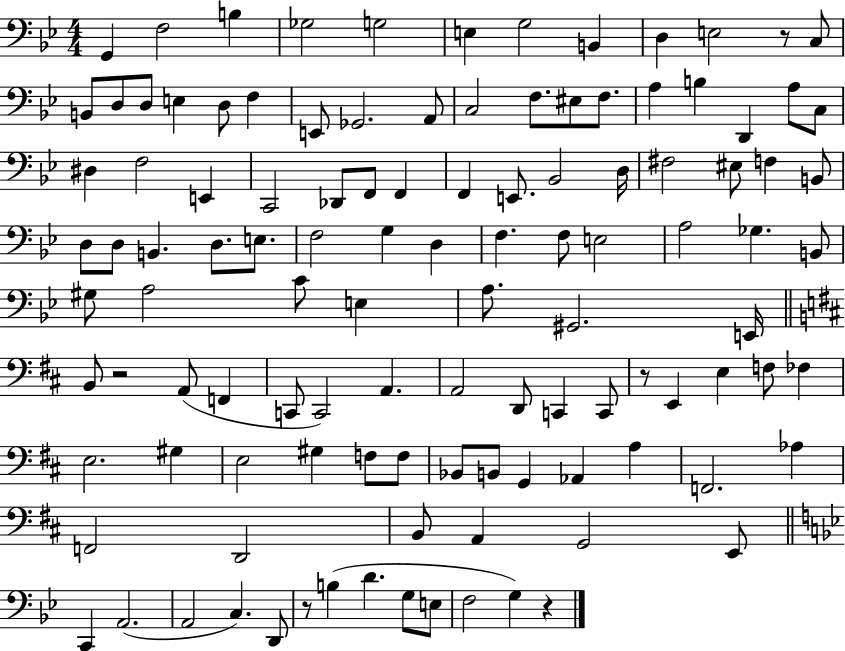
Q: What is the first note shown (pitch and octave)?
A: G2